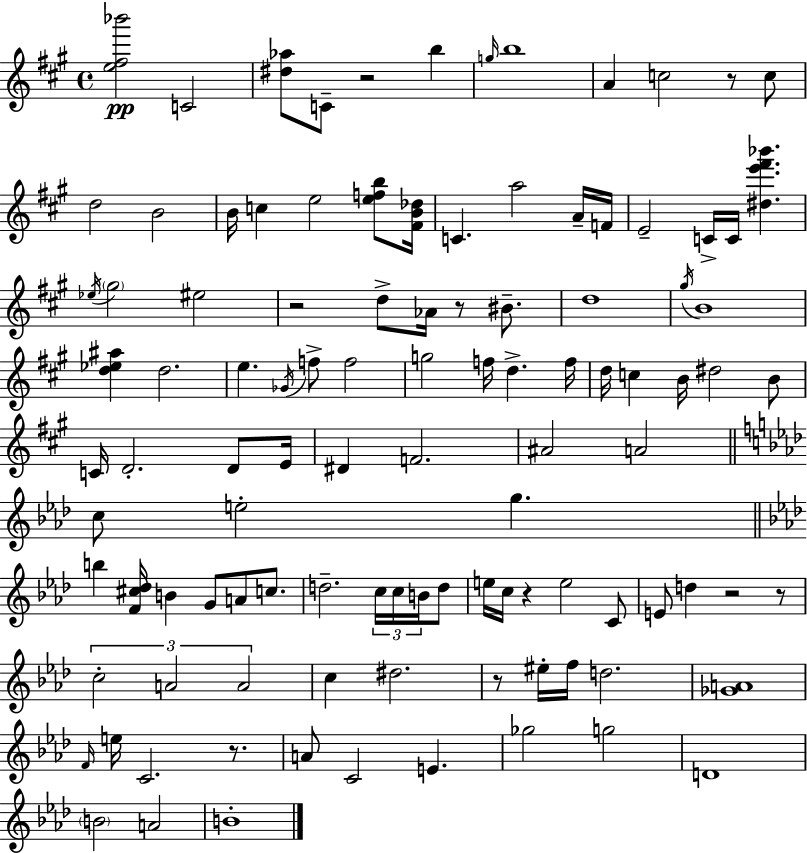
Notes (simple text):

[E5,F#5,Bb6]/h C4/h [D#5,Ab5]/e C4/e R/h B5/q {G5/s} B5/w A4/q C5/h R/e C5/e D5/h B4/h B4/s C5/q E5/h [E5,F5,B5]/e [F#4,B4,Db5]/s C4/q. A5/h A4/s F4/s E4/h C4/s C4/s [D#5,E6,F#6,Bb6]/q. {Eb5/s} G#5/h E#5/h R/h D5/e Ab4/s R/e B#4/e. D5/w {G#5/s} B4/w [D5,Eb5,A#5]/q D5/h. E5/q. {Gb4/s} F5/e F5/h G5/h F5/s D5/q. F5/s D5/s C5/q B4/s D#5/h B4/e C4/s D4/h. D4/e E4/s D#4/q F4/h. A#4/h A4/h C5/e E5/h G5/q. B5/q [F4,C#5,Db5]/s B4/q G4/e A4/e C5/e. D5/h. 3(C5/s C5/s B4/s) D5/e E5/s C5/s R/q E5/h C4/e E4/e D5/q R/h R/e 3(C5/h A4/h A4/h) C5/q D#5/h. R/e E#5/s F5/s D5/h. [Gb4,A4]/w {F4/s} E5/s C4/h. R/e. A4/e C4/h E4/q. Gb5/h G5/h D4/w B4/h A4/h B4/w